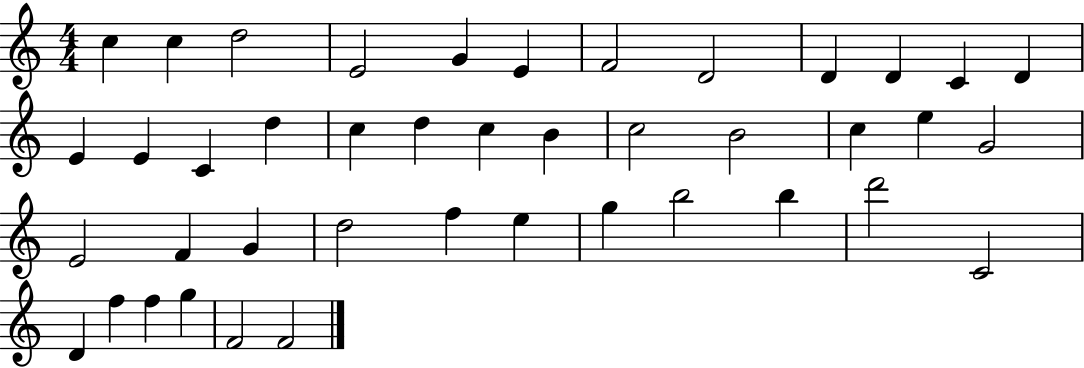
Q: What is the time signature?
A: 4/4